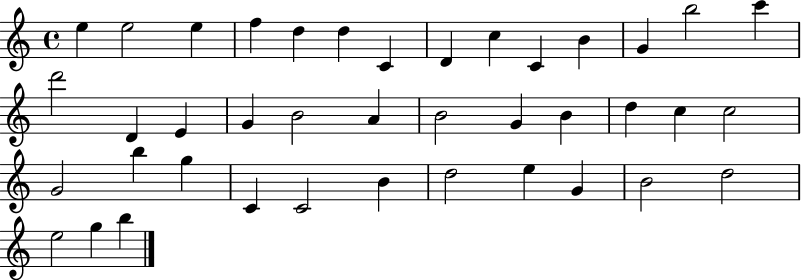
E5/q E5/h E5/q F5/q D5/q D5/q C4/q D4/q C5/q C4/q B4/q G4/q B5/h C6/q D6/h D4/q E4/q G4/q B4/h A4/q B4/h G4/q B4/q D5/q C5/q C5/h G4/h B5/q G5/q C4/q C4/h B4/q D5/h E5/q G4/q B4/h D5/h E5/h G5/q B5/q